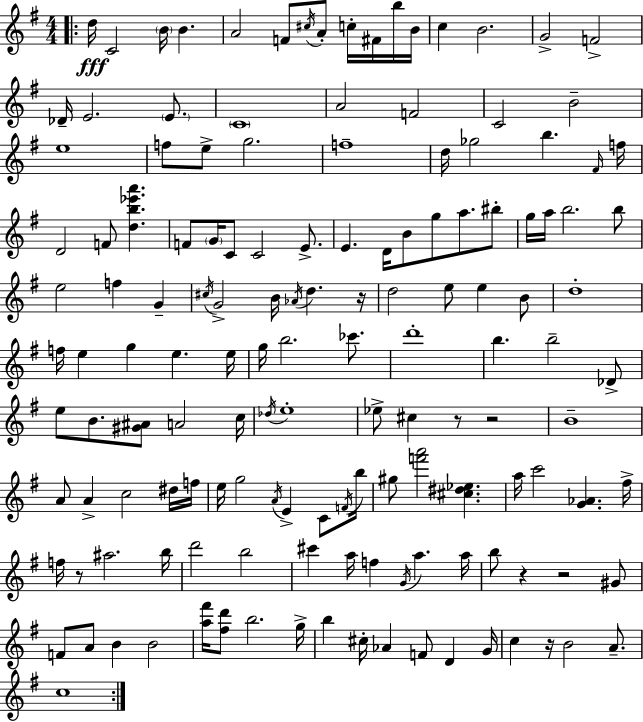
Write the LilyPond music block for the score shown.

{
  \clef treble
  \numericTimeSignature
  \time 4/4
  \key e \minor
  \repeat volta 2 { \bar ".|:" d''16\fff c'2 \parenthesize b'16 b'4. | a'2 f'8 \acciaccatura { cis''16 } a'8-. c''16-. fis'16 b''16 b'16 | c''4 b'2. | g'2-> f'2-> | \break des'16-- e'2. \parenthesize e'8. | \parenthesize c'1 | a'2 f'2 | c'2 b'2-- | \break e''1 | f''8 e''8-> g''2. | f''1-- | d''16 ges''2 b''4. \grace { fis'16 } f''16 | \break d'2 f'8 <d'' b'' ees''' a'''>4. | f'8 \parenthesize g'16 c'8 c'2 e'8.-> | e'4. d'16 b'8 g''8 a''8. bis''8-. | g''16 a''16 b''2. b''8 | \break e''2 f''4 g'4-- | \acciaccatura { cis''16 } g'2-> b'16 \acciaccatura { aes'16 } d''4. r16 | d''2 e''8 e''4 b'8 | d''1-. | \break f''16 e''4 g''4 e''4. e''16 | g''16 b''2. ces'''8. | d'''1-. | b''4. b''2-- des'8-> | \break e''8 b'8. <gis' ais'>8 a'2 c''16 | \acciaccatura { des''16 } e''1-. | ees''8-> cis''4 r8 r2 | b'1-- | \break a'8 a'4-> c''2 dis''16 f''16 | e''16 g''2 \acciaccatura { a'16 } e'4-> c'8 \acciaccatura { f'16 } b''16 | gis''8 <f''' a'''>2 <cis'' dis'' ees''>4. | a''16 c'''2 <g' aes'>4. fis''16-> | \break f''16 r8 ais''2. b''16 | d'''2 b''2 | cis'''4 a''16 f''4 \acciaccatura { g'16 } a''4. a''16 | b''8 r4 r2 gis'8 | \break f'8 a'8 b'4 b'2 | <a'' fis'''>16 <fis'' d'''>8 b''2. g''16-> | b''4 cis''16-. aes'4 f'8 d'4 g'16 | c''4 r16 b'2 a'8.-- | \break c''1 | }
}